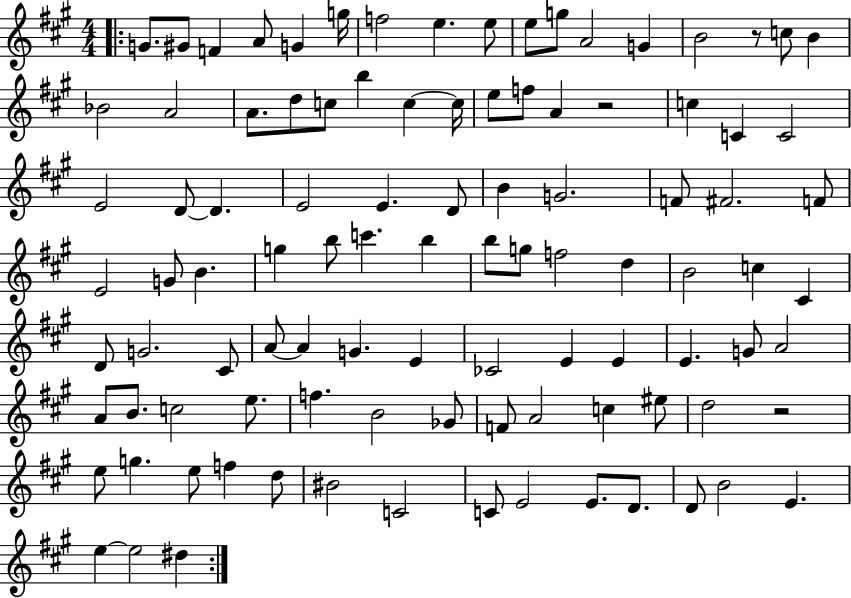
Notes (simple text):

G4/e. G#4/e F4/q A4/e G4/q G5/s F5/h E5/q. E5/e E5/e G5/e A4/h G4/q B4/h R/e C5/e B4/q Bb4/h A4/h A4/e. D5/e C5/e B5/q C5/q C5/s E5/e F5/e A4/q R/h C5/q C4/q C4/h E4/h D4/e D4/q. E4/h E4/q. D4/e B4/q G4/h. F4/e F#4/h. F4/e E4/h G4/e B4/q. G5/q B5/e C6/q. B5/q B5/e G5/e F5/h D5/q B4/h C5/q C#4/q D4/e G4/h. C#4/e A4/e A4/q G4/q. E4/q Cb4/h E4/q E4/q E4/q. G4/e A4/h A4/e B4/e. C5/h E5/e. F5/q. B4/h Gb4/e F4/e A4/h C5/q E#5/e D5/h R/h E5/e G5/q. E5/e F5/q D5/e B#4/h C4/h C4/e E4/h E4/e. D4/e. D4/e B4/h E4/q. E5/q E5/h D#5/q